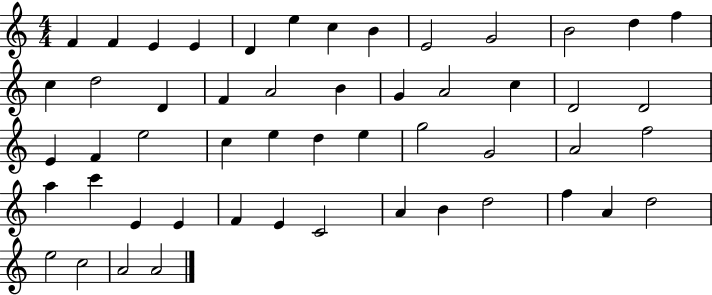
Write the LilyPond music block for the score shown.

{
  \clef treble
  \numericTimeSignature
  \time 4/4
  \key c \major
  f'4 f'4 e'4 e'4 | d'4 e''4 c''4 b'4 | e'2 g'2 | b'2 d''4 f''4 | \break c''4 d''2 d'4 | f'4 a'2 b'4 | g'4 a'2 c''4 | d'2 d'2 | \break e'4 f'4 e''2 | c''4 e''4 d''4 e''4 | g''2 g'2 | a'2 f''2 | \break a''4 c'''4 e'4 e'4 | f'4 e'4 c'2 | a'4 b'4 d''2 | f''4 a'4 d''2 | \break e''2 c''2 | a'2 a'2 | \bar "|."
}